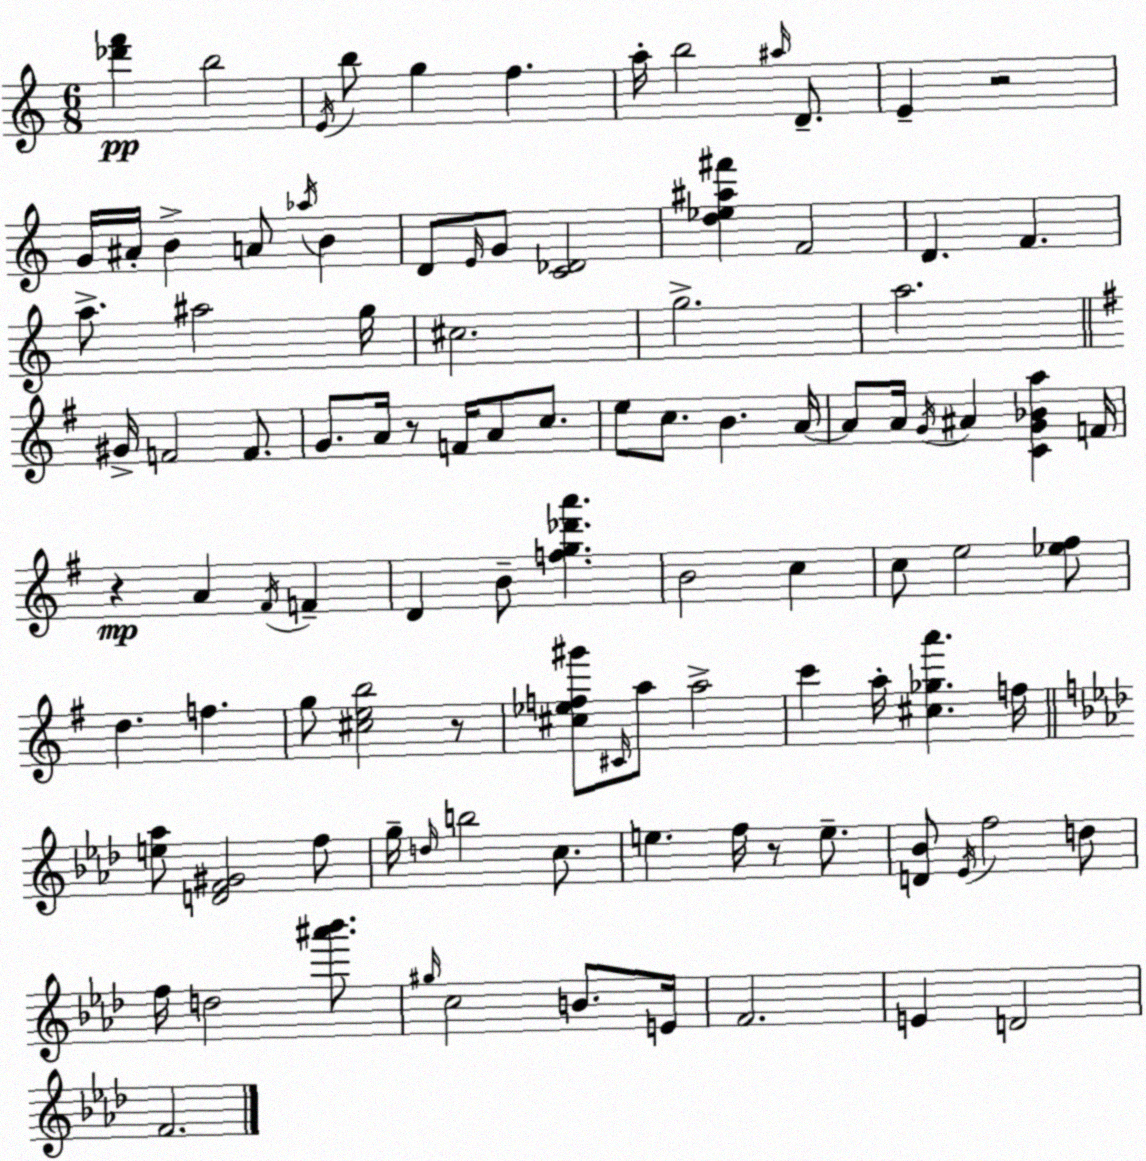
X:1
T:
M:6/8
L:1/8
K:C
!pp![_d'f']2 b4 | {/E/2} b g2 f3 | .a/2 b4 {^a/2} !tenuto!D3/2 | !tenuto!E2 z4 |
G/2 .^A/2 !accent!B2 =A {/_a/2} B2 | D {E/2} G [C_D]4 | [d_e^a^f']2 =F4 | D3 F3 |
!accent!a3/2 ^a4 g/2 | ^c6 | !accent!g6 | a6 ||
K:Em
!accent!^G/2 =F4 =F3/2 | G3/2 A/2 z =F/2 A c3/2 | e c3/2 B3 A/2- | A A/2 {/G/2} ^A2 [CG_B=a]2 =F/2 |
!mp!z2 A2 {/F/2} !tenuto!=F2 | D2 !tenuto!B [=fg_d'a']3 | B4 c2 | c e4 [_ef] |
d3 =f3 | g [^ceb]4 z | [^c_e=f^g'] {^C/2} a !accent!a4 | c'2 .a/2 [^c_ga']3 =f/2 ||
K:Ab
[=ea] [=DF^G]4 f | !tenuto!g/2 {=d/2} =b4 c3/2 | =e3 f/2 z !tenuto!=e3/2 | [=DB] {/E/2} f4 =d |
f/2 =d4 [^a'b']3/2 | {^g/2} c4 =B3/2 =E/2 | F6 | =E2 =D4 |
F6 |]